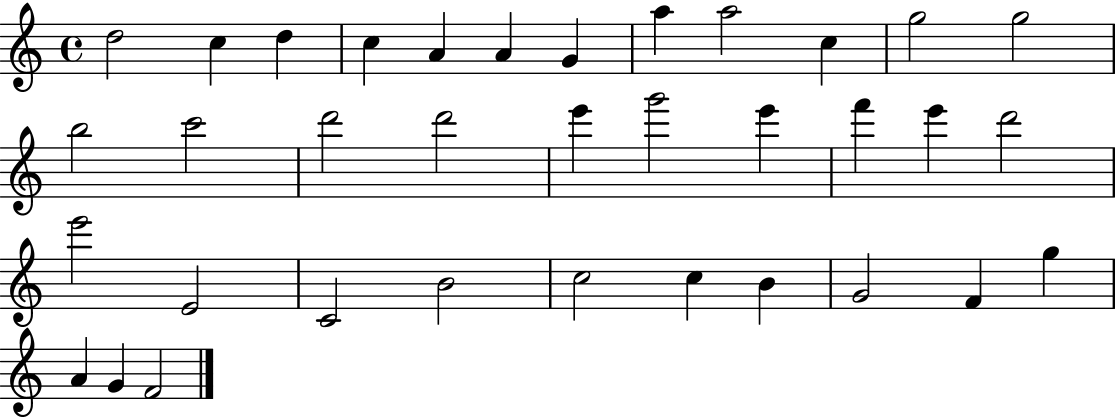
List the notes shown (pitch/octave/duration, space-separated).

D5/h C5/q D5/q C5/q A4/q A4/q G4/q A5/q A5/h C5/q G5/h G5/h B5/h C6/h D6/h D6/h E6/q G6/h E6/q F6/q E6/q D6/h E6/h E4/h C4/h B4/h C5/h C5/q B4/q G4/h F4/q G5/q A4/q G4/q F4/h